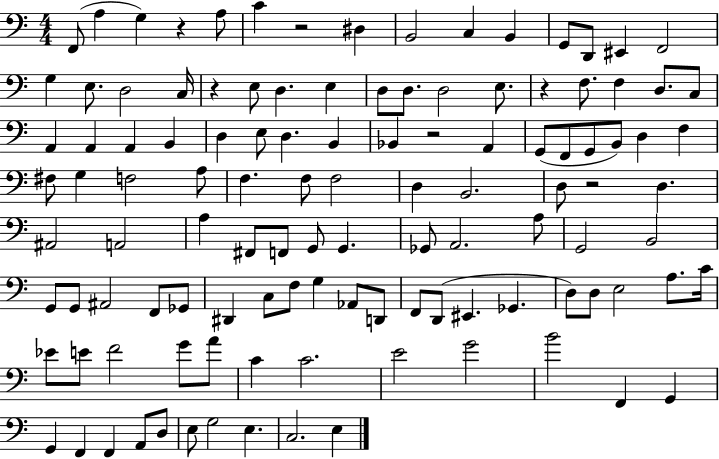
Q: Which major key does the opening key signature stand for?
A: C major